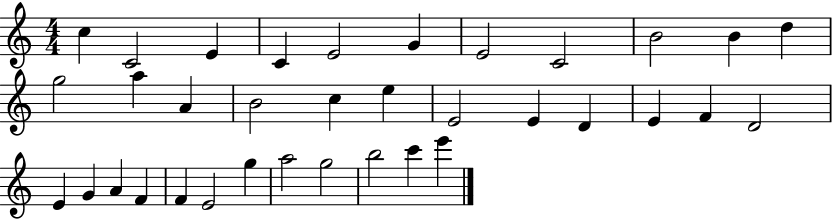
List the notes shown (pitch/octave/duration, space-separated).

C5/q C4/h E4/q C4/q E4/h G4/q E4/h C4/h B4/h B4/q D5/q G5/h A5/q A4/q B4/h C5/q E5/q E4/h E4/q D4/q E4/q F4/q D4/h E4/q G4/q A4/q F4/q F4/q E4/h G5/q A5/h G5/h B5/h C6/q E6/q